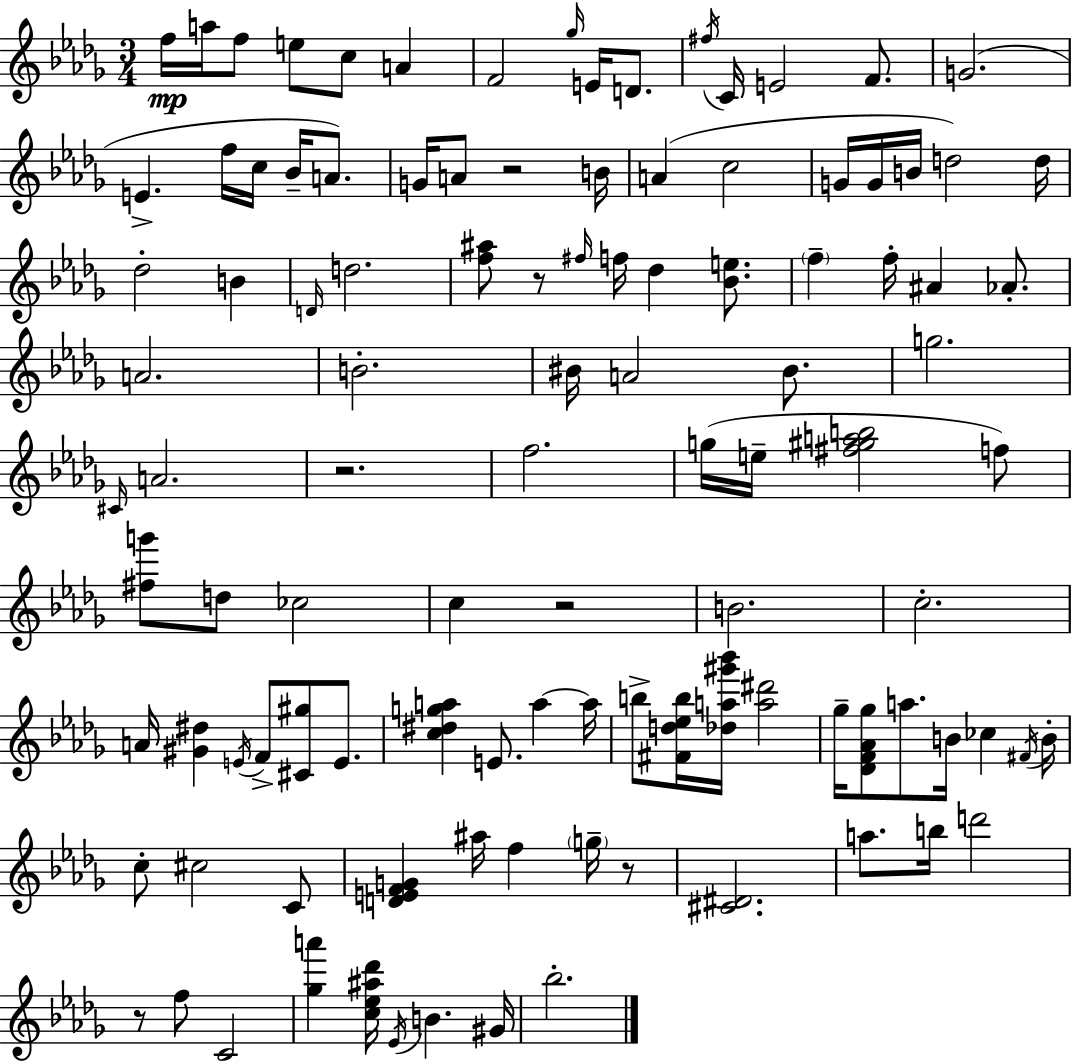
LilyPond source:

{
  \clef treble
  \numericTimeSignature
  \time 3/4
  \key bes \minor
  f''16\mp a''16 f''8 e''8 c''8 a'4 | f'2 \grace { ges''16 } e'16 d'8. | \acciaccatura { fis''16 } c'16 e'2 f'8. | g'2.( | \break e'4.-> f''16 c''16 bes'16-- a'8.) | g'16 a'8 r2 b'16 | a'4( c''2 | g'16 g'16 b'16 d''2) d''16 | \break des''2-. b'4 | \grace { d'16 } d''2. | <f'' ais''>8 r8 \grace { fis''16 } f''16 des''4 <bes' e''>8. | \parenthesize f''4-- f''16-. ais'4 aes'8.-. | \break a'2. | b'2.-. | bis'16 a'2 bis'8. | g''2. | \break \grace { cis'16 } a'2. | r2. | f''2. | g''16( e''16-- <fis'' gis'' a'' b''>2 f''8) | \break <fis'' g'''>8 d''8 ces''2 | c''4 r2 | b'2. | c''2.-. | \break a'16 <gis' dis''>4 \acciaccatura { e'16 } f'8-> <cis' gis''>8 e'8. | <c'' dis'' g'' a''>4 e'8. a''4~ a''16 | b''8-> <fis' d'' ees'' b''>16 <des'' a'' gis''' bes'''>16 <a'' dis'''>2 | ges''16-- <des' f' aes' ges''>8 a''8. b'16 ces''4 \acciaccatura { fis'16 } b'16-. | \break c''8-. cis''2 c'8 | <d' e' f' g'>4 ais''16 f''4 \parenthesize g''16-- r8 | <cis' dis'>2. | a''8. b''16 d'''2 | \break r8 f''8 c'2 | <ges'' a'''>4 <c'' ees'' ais'' des'''>16 \acciaccatura { ees'16 } b'4. gis'16 | bes''2.-. | \bar "|."
}